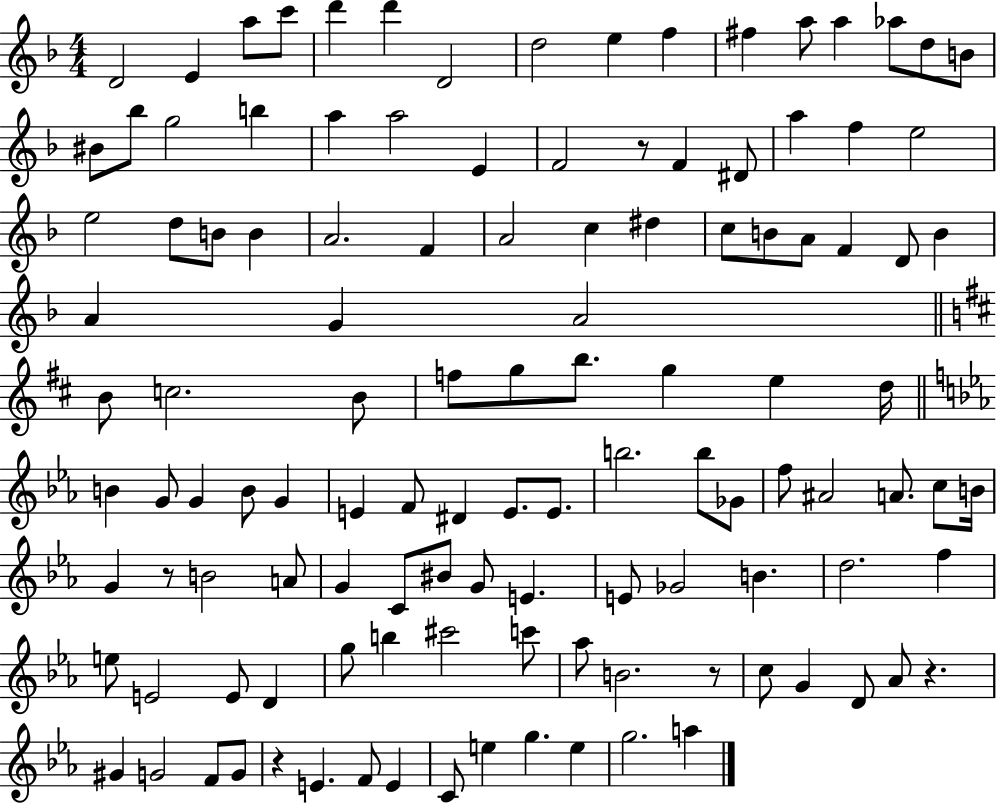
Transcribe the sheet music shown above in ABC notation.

X:1
T:
M:4/4
L:1/8
K:F
D4 E2 a c' | d'2 d'2 D4 | d4 e2 f2 | ^f2 a a2 _a d =B |
^B _b g4 =b2 | a2 a4 E2 | F4 z F2 ^D | a2 f2 e4 |
e4 d =B =B2 | A6 F2 | A4 c2 ^d2 | c =B A F2 D =B2 |
A2 G2 A4 ||
K:D
B =c6 B | =f g b3/2 g2 e2 d/2 ||
K:Cm
=B2 G G2 =B G2 | =E2 F ^D2 =E3/2 =E3/2 | =b6 =b _G | f ^A4 =A3/2 c =B/2 |
G2 z =B4 =A | G2 C ^B G =E3 | =E _G4 =B3 | d6 f2 |
=e =E4 =E D2 | g =b2 ^c'4 =c' | a =B6 z | c G2 D A z3 |
^G2 =G4 F =G | z2 =E3 F =E2 | C =e2 g3 =e2 | g6 =a2 |]